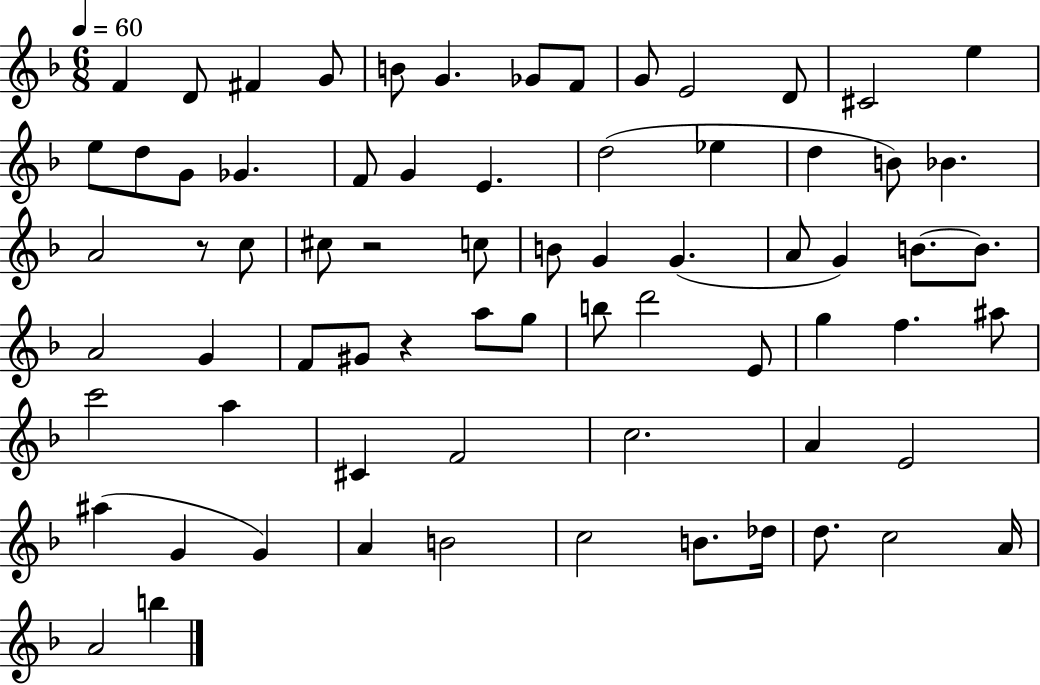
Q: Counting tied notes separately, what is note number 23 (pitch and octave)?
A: D5